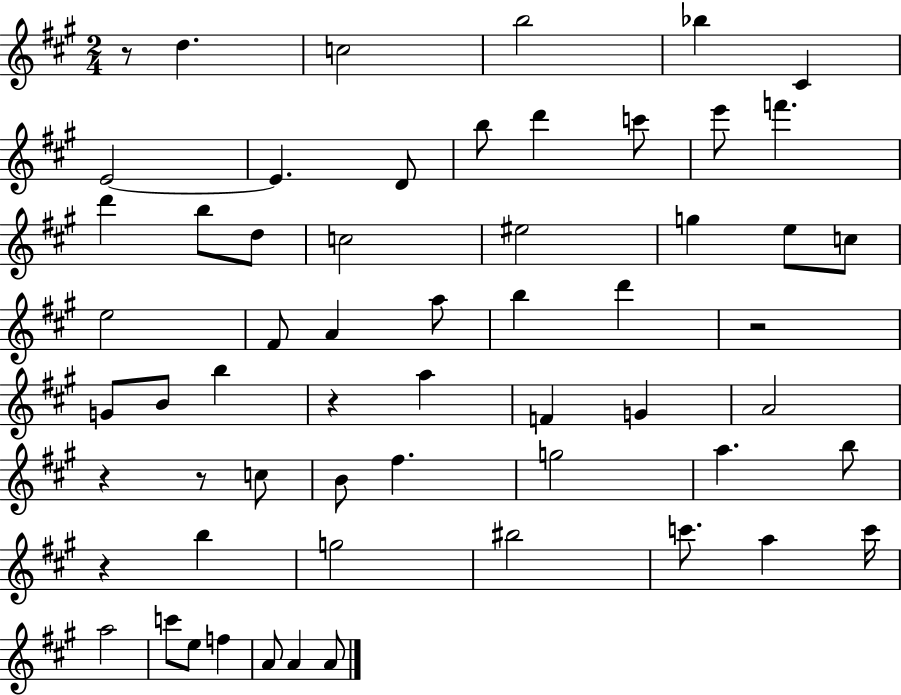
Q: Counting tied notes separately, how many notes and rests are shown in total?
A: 59